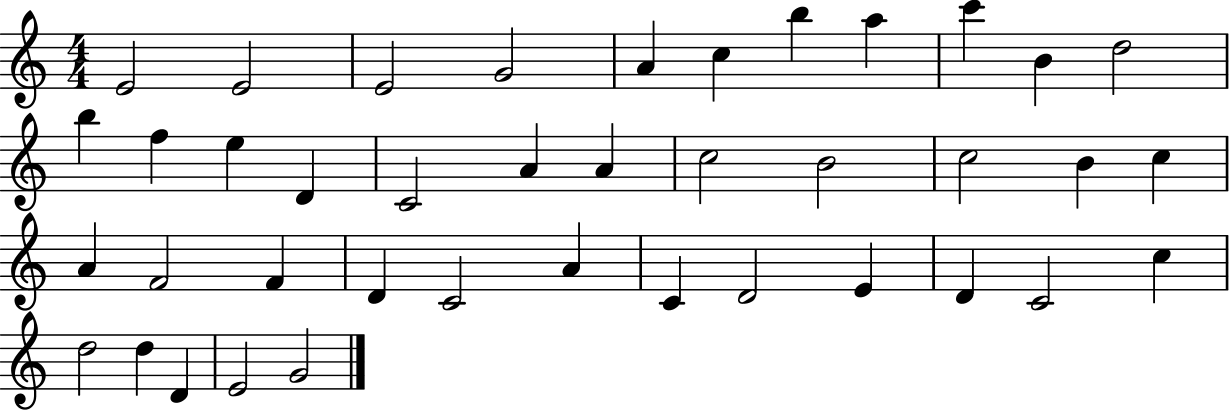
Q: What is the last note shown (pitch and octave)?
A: G4